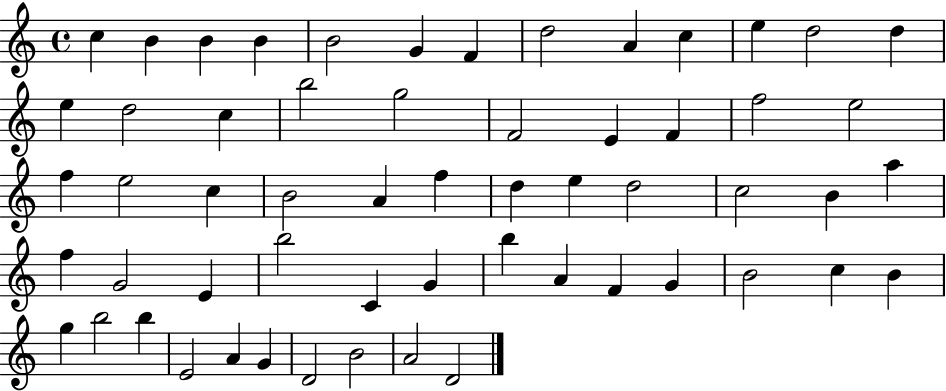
X:1
T:
M:C
L:1/8
K:C
c2 B2 B2 B2 | B4 G2 F2 | d4 A2 c2 | e2 d4 d2 |
e2 d4 c2 | b4 g4 | F4 E2 F2 | f4 e4 |
f2 e4 c2 | B4 A2 f2 | d2 e2 d4 | c4 B2 a2 |
f2 G4 E2 | b4 C2 G2 | b2 A2 F2 G2 | B4 c2 B2 |
g2 b4 b2 | E4 A2 G2 | D4 B4 | A4 D4 |]